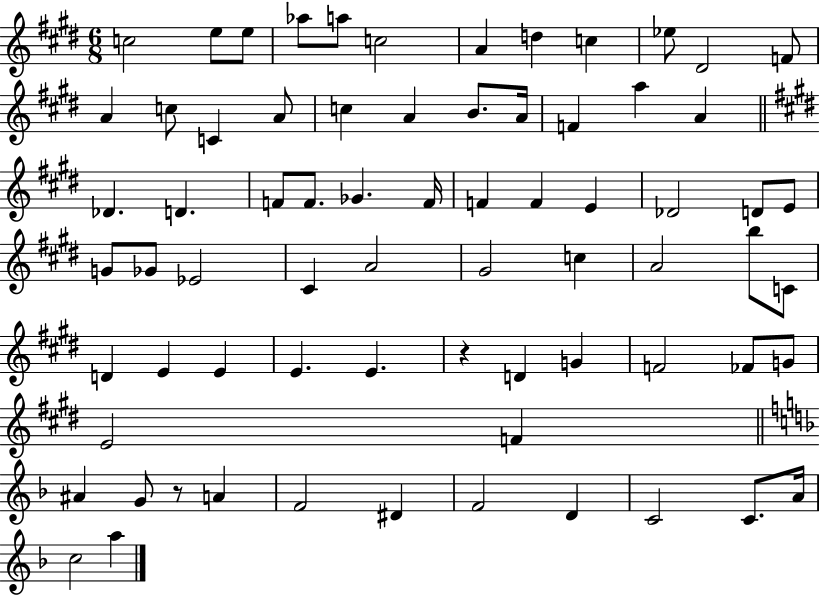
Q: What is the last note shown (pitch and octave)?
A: A5